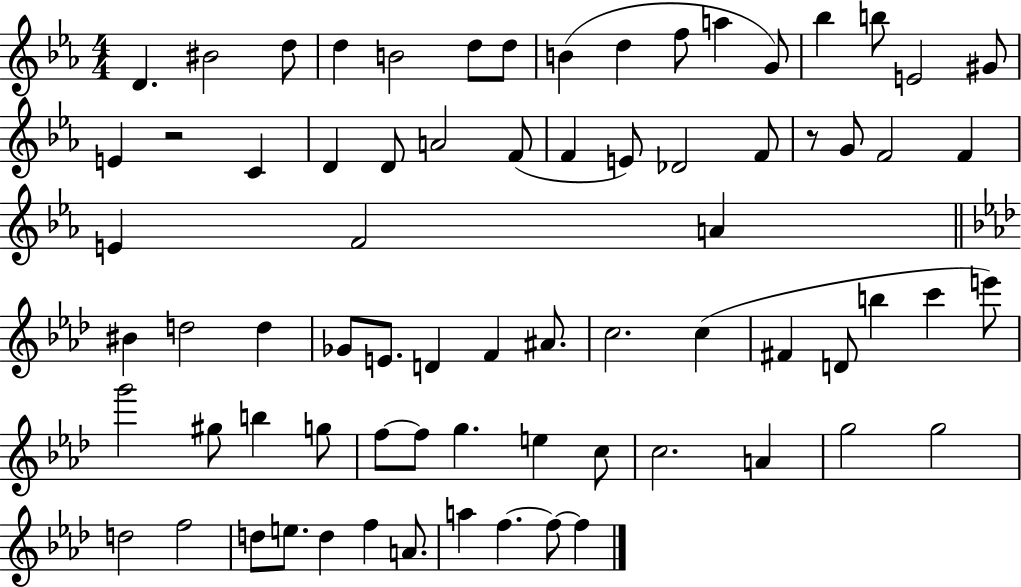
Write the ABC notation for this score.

X:1
T:
M:4/4
L:1/8
K:Eb
D3 ^B4 d | d2 =B4 d d | (=B2 d2 f =a2 G) | b2 =b =E4 ^G |
=E2 z4 C2 | D2 D =A4 (F | F2 =E) _D4 F | z G F4 F2 |
=E2 F4 =A2 ||
K:Fm
^B2 =d4 =d2 | _G =E3/2 =D2 F2 ^A3/2 | c6 (c2 | ^F2 =D =b2 c'2 =e') |
g'4 ^g =b2 =g | f- f g3 =e2 c | c6 =A2 | g4 g4 |
=d4 f4 | =d =e3/2 =d2 f2 =A3/2 | =a2 f3- f- f2 |]